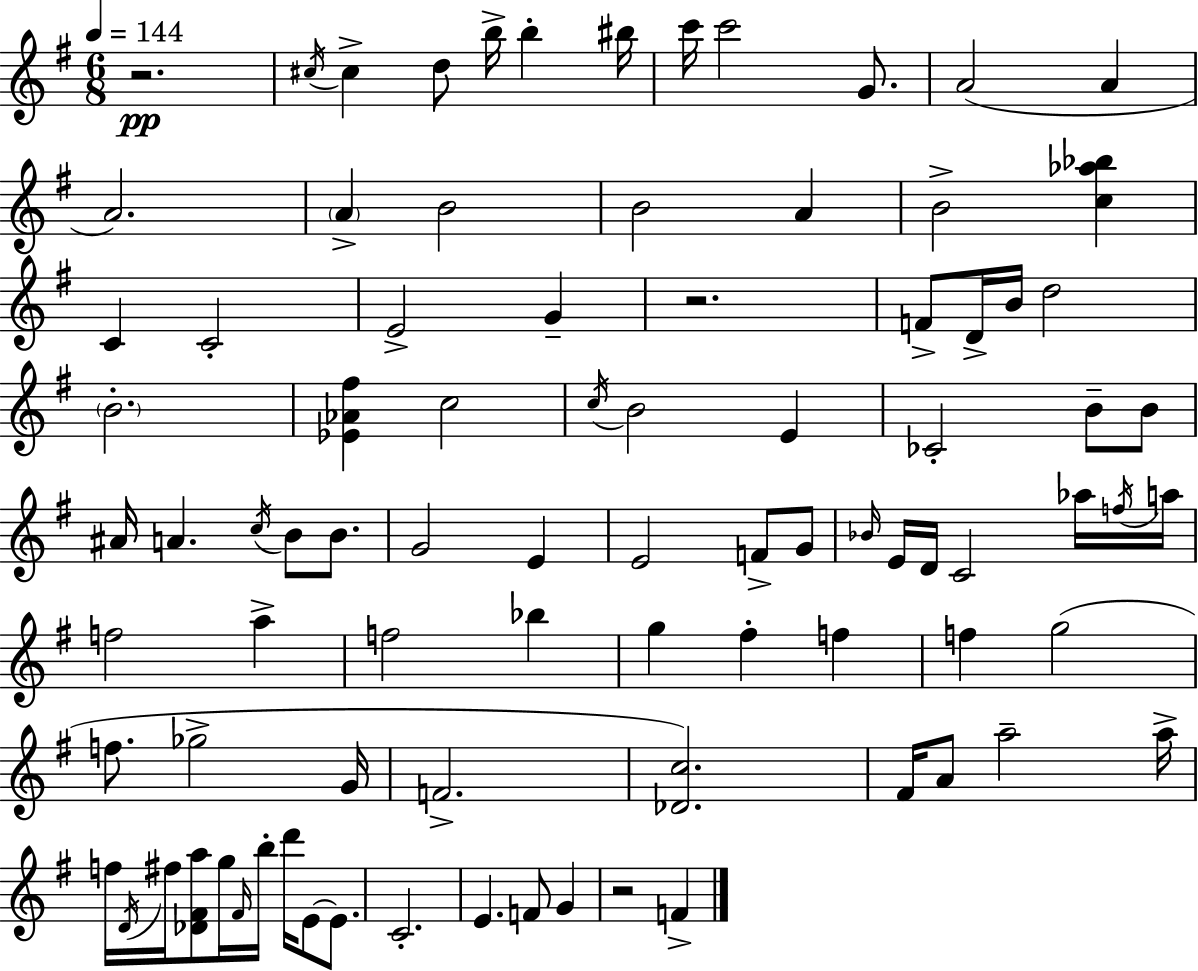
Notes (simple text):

R/h. {C#5/s} C#5/q D5/e B5/s B5/q B#5/s C6/s C6/h G4/e. A4/h A4/q A4/h. A4/q B4/h B4/h A4/q B4/h [C5,Ab5,Bb5]/q C4/q C4/h E4/h G4/q R/h. F4/e D4/s B4/s D5/h B4/h. [Eb4,Ab4,F#5]/q C5/h {C5/s} B4/h E4/q Cb4/h B4/e B4/e A#4/s A4/q. {C5/s} B4/e B4/e. G4/h E4/q E4/h F4/e G4/e {Bb4/s} E4/s D4/s C4/h Ab5/s {F5/s} A5/s F5/h A5/q F5/h Bb5/q G5/q F#5/q F5/q F5/q G5/h F5/e. Gb5/h G4/s F4/h. [Db4,C5]/h. F#4/s A4/e A5/h A5/s F5/s {D4/s} F#5/s [Db4,F#4,A5]/e G5/s {F#4/s} B5/s D6/s E4/e E4/e. C4/h. E4/q. F4/e G4/q R/h F4/q